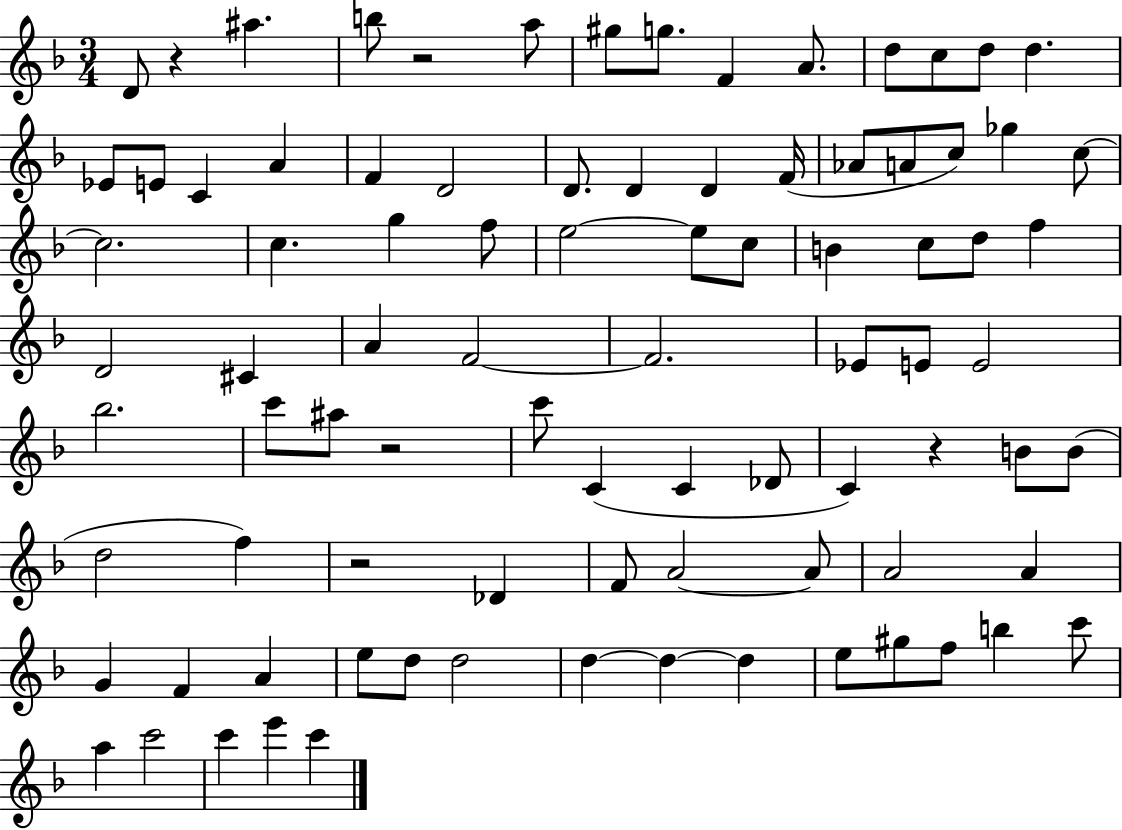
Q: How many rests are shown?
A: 5